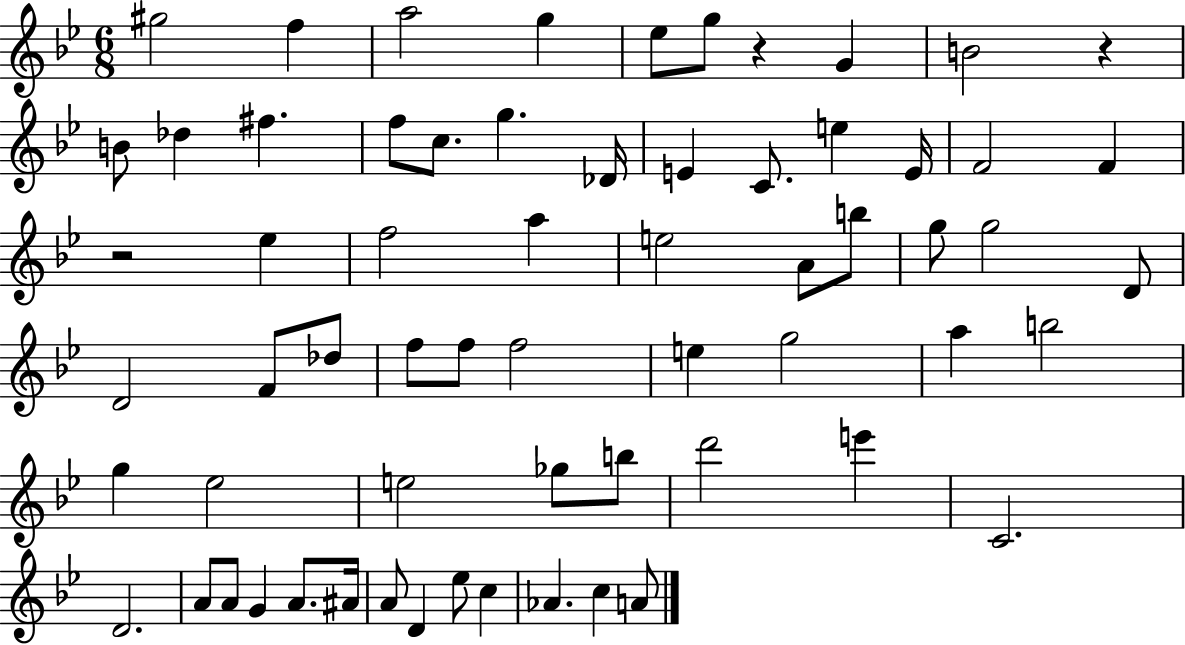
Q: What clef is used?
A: treble